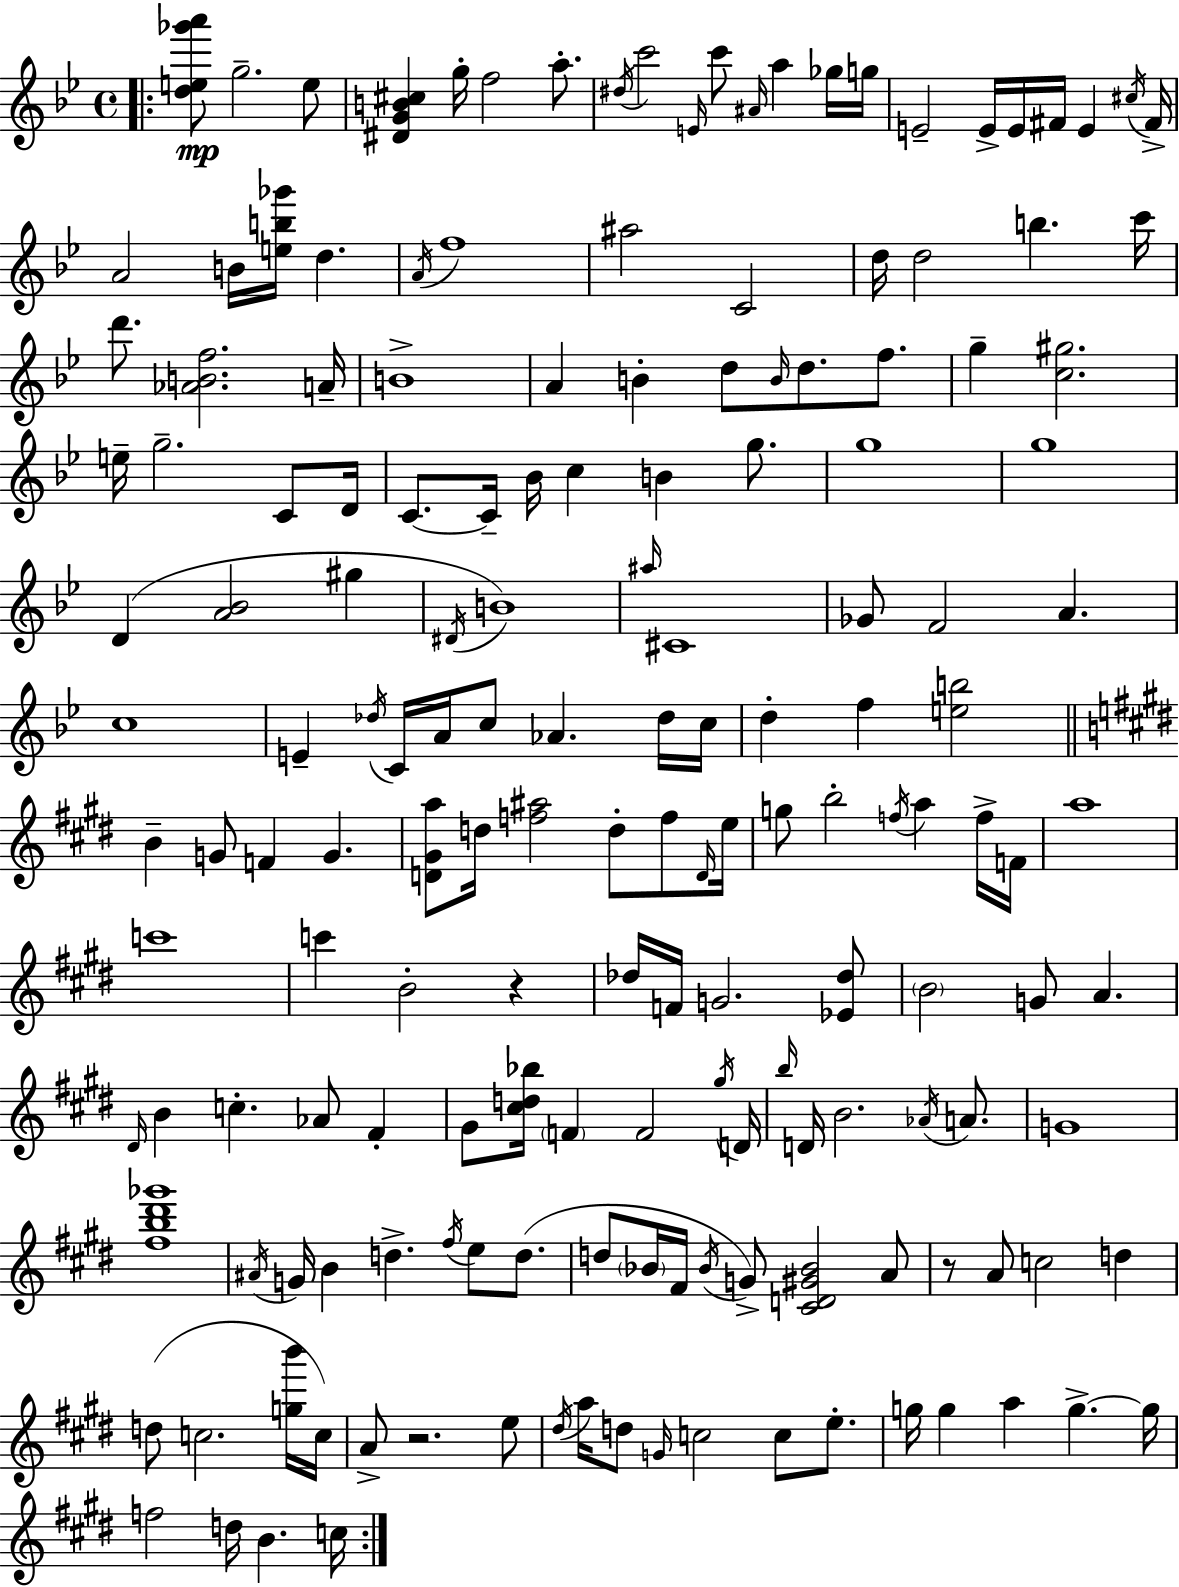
{
  \clef treble
  \time 4/4
  \defaultTimeSignature
  \key g \minor
  \repeat volta 2 { \bar ".|:" <d'' e'' ges''' a'''>8\mp g''2.-- e''8 | <dis' g' b' cis''>4 g''16-. f''2 a''8.-. | \acciaccatura { dis''16 } c'''2 \grace { e'16 } c'''8 \grace { ais'16 } a''4 ges''16 g''16 | e'2-- e'16-> e'16 fis'16 e'4 \acciaccatura { cis''16 } fis'16-> | \break a'2 b'16 <e'' b'' ges'''>16 d''4. | \acciaccatura { a'16 } f''1 | ais''2 c'2 | d''16 d''2 b''4. c'''16 | \break d'''8. <aes' b' f''>2. a'16-- | b'1-> | a'4 b'4-. d''8 \grace { b'16 } d''8. f''8. | g''4-- <c'' gis''>2. | \break e''16-- g''2.-- c'8 d'16 | c'8.~ c'16-- bes'16 c''4 b'4 g''8. | g''1 | g''1 | \break d'4( <a' bes'>2 gis''4 | \acciaccatura { dis'16 }) b'1 | \grace { ais''16 } cis'1 | ges'8 f'2 a'4. | \break c''1 | e'4-- \acciaccatura { des''16 } c'16 a'16 c''8 aes'4. des''16 c''16 | d''4-. f''4 <e'' b''>2 | \bar "||" \break \key e \major b'4-- g'8 f'4 g'4. | <d' gis' a''>8 d''16 <f'' ais''>2 d''8-. f''8 \grace { d'16 } e''16 | g''8 b''2-. \acciaccatura { f''16 } a''4 f''16-> f'16 | a''1 | \break c'''1 | c'''4 b'2-. r4 | des''16 f'16 g'2. <ees' des''>8 | \parenthesize b'2 g'8 a'4. | \break \grace { dis'16 } b'4 c''4.-. aes'8 fis'4-. | gis'8 <cis'' d'' bes''>16 \parenthesize f'4 f'2 \acciaccatura { gis''16 } d'16 | \grace { b''16 } d'16 b'2. \acciaccatura { aes'16 } a'8. | g'1 | \break <fis'' b'' dis''' ges'''>1 | \acciaccatura { ais'16 } g'16 b'4 d''4.-> \acciaccatura { fis''16 } e''8 d''8.( | d''8 \parenthesize bes'16 fis'16 \acciaccatura { bes'16 } g'8->) <cis' d' gis' bes'>2 a'8 | r8 a'8 c''2 d''4 | \break d''8( c''2. <g'' b'''>16 c''16) | a'8-> r2. e''8 | \acciaccatura { dis''16 } a''16 d''8 \grace { g'16 } c''2 c''8 e''8.-. | g''16 g''4 a''4 g''4.->~ g''16 | \break f''2 d''16 b'4. c''16 | }
}